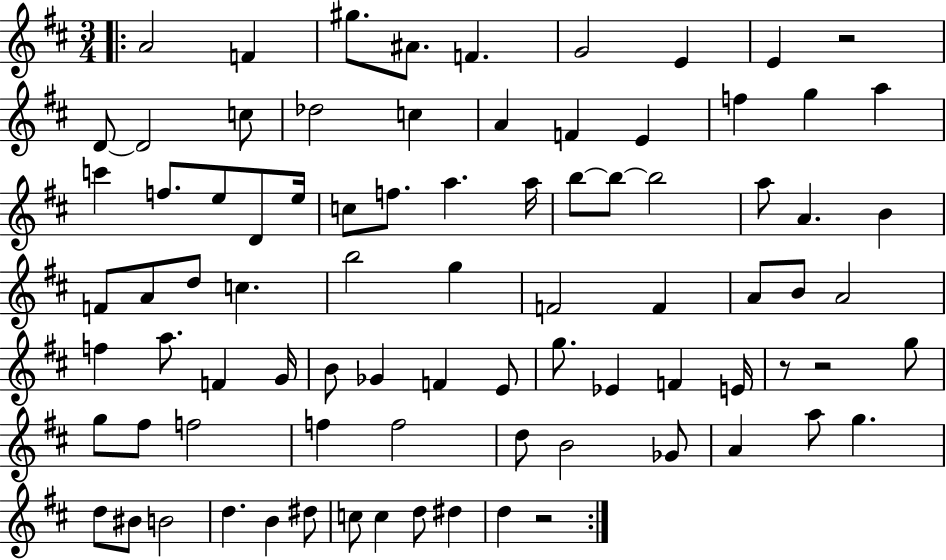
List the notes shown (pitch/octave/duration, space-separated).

A4/h F4/q G#5/e. A#4/e. F4/q. G4/h E4/q E4/q R/h D4/e D4/h C5/e Db5/h C5/q A4/q F4/q E4/q F5/q G5/q A5/q C6/q F5/e. E5/e D4/e E5/s C5/e F5/e. A5/q. A5/s B5/e B5/e B5/h A5/e A4/q. B4/q F4/e A4/e D5/e C5/q. B5/h G5/q F4/h F4/q A4/e B4/e A4/h F5/q A5/e. F4/q G4/s B4/e Gb4/q F4/q E4/e G5/e. Eb4/q F4/q E4/s R/e R/h G5/e G5/e F#5/e F5/h F5/q F5/h D5/e B4/h Gb4/e A4/q A5/e G5/q. D5/e B#4/e B4/h D5/q. B4/q D#5/e C5/e C5/q D5/e D#5/q D5/q R/h